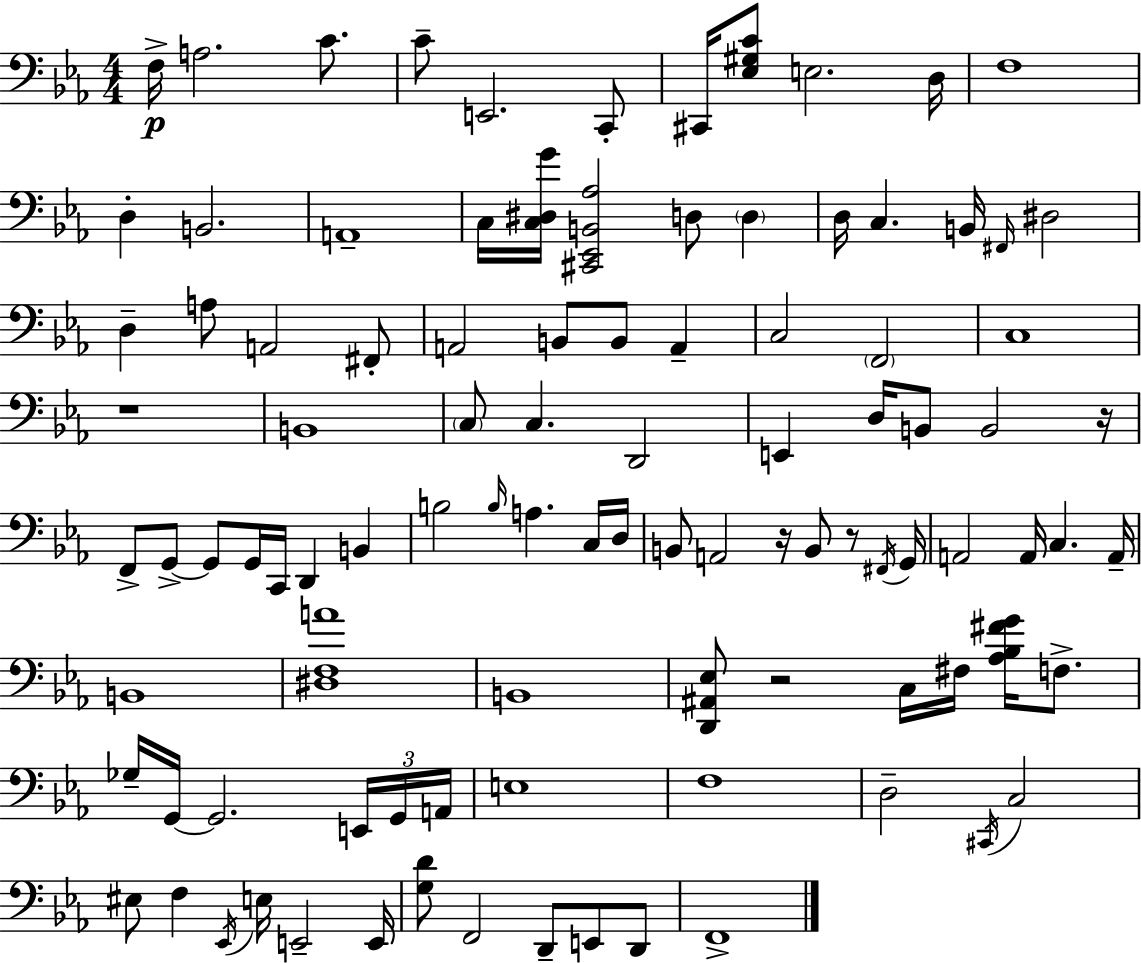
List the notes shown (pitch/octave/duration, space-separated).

F3/s A3/h. C4/e. C4/e E2/h. C2/e C#2/s [Eb3,G#3,C4]/e E3/h. D3/s F3/w D3/q B2/h. A2/w C3/s [C3,D#3,G4]/s [C#2,Eb2,B2,Ab3]/h D3/e D3/q D3/s C3/q. B2/s {F#2/s} D#3/h D3/q A3/e A2/h F#2/e A2/h B2/e B2/e A2/q C3/h F2/h C3/w R/w B2/w C3/e C3/q. D2/h E2/q D3/s B2/e B2/h R/s F2/e G2/e G2/e G2/s C2/s D2/q B2/q B3/h {B3/s} A3/q. C3/s D3/s B2/e A2/h R/s B2/e R/e {F#2/s} G2/s A2/h A2/s C3/q. A2/s B2/w [D#3,F3,A4]/w B2/w [D2,A#2,Eb3]/e R/h C3/s F#3/s [Ab3,Bb3,F#4,G4]/s F3/e. Gb3/s G2/s G2/h. 3(E2/s G2/s A2/s) E3/w F3/w D3/h {C#2/s} C3/h E#3/e F3/q {Eb2/s} E3/s E2/h E2/s [G3,D4]/e F2/h D2/e E2/e D2/e F2/w